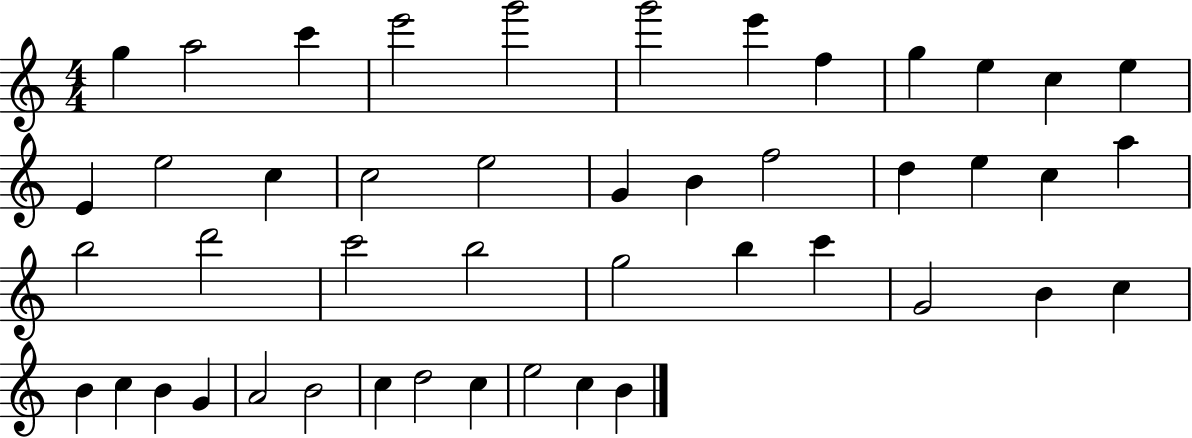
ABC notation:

X:1
T:
M:4/4
L:1/8
K:C
g2 a4 c'2 | e'4 g'4 | g'4 e'2 f2 | g2 e2 c2 e2 |
E2 e4 c2 | c4 e4 | G2 B2 f4 | d2 e2 c2 a2 |
b4 d'4 | c'4 b4 | g4 b2 c'2 | G4 B2 c2 |
B2 c2 B2 G2 | A4 B4 | c2 d4 c2 | e4 c2 B2 |]